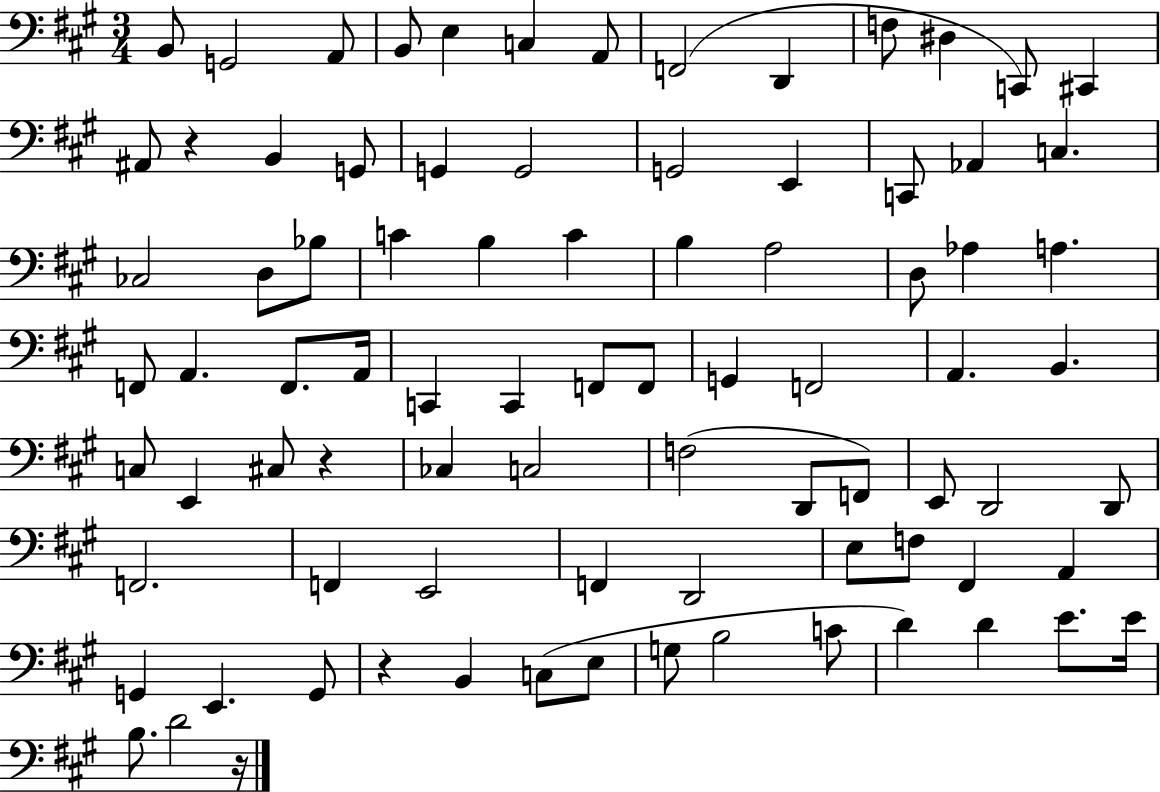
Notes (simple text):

B2/e G2/h A2/e B2/e E3/q C3/q A2/e F2/h D2/q F3/e D#3/q C2/e C#2/q A#2/e R/q B2/q G2/e G2/q G2/h G2/h E2/q C2/e Ab2/q C3/q. Cb3/h D3/e Bb3/e C4/q B3/q C4/q B3/q A3/h D3/e Ab3/q A3/q. F2/e A2/q. F2/e. A2/s C2/q C2/q F2/e F2/e G2/q F2/h A2/q. B2/q. C3/e E2/q C#3/e R/q Cb3/q C3/h F3/h D2/e F2/e E2/e D2/h D2/e F2/h. F2/q E2/h F2/q D2/h E3/e F3/e F#2/q A2/q G2/q E2/q. G2/e R/q B2/q C3/e E3/e G3/e B3/h C4/e D4/q D4/q E4/e. E4/s B3/e. D4/h R/s